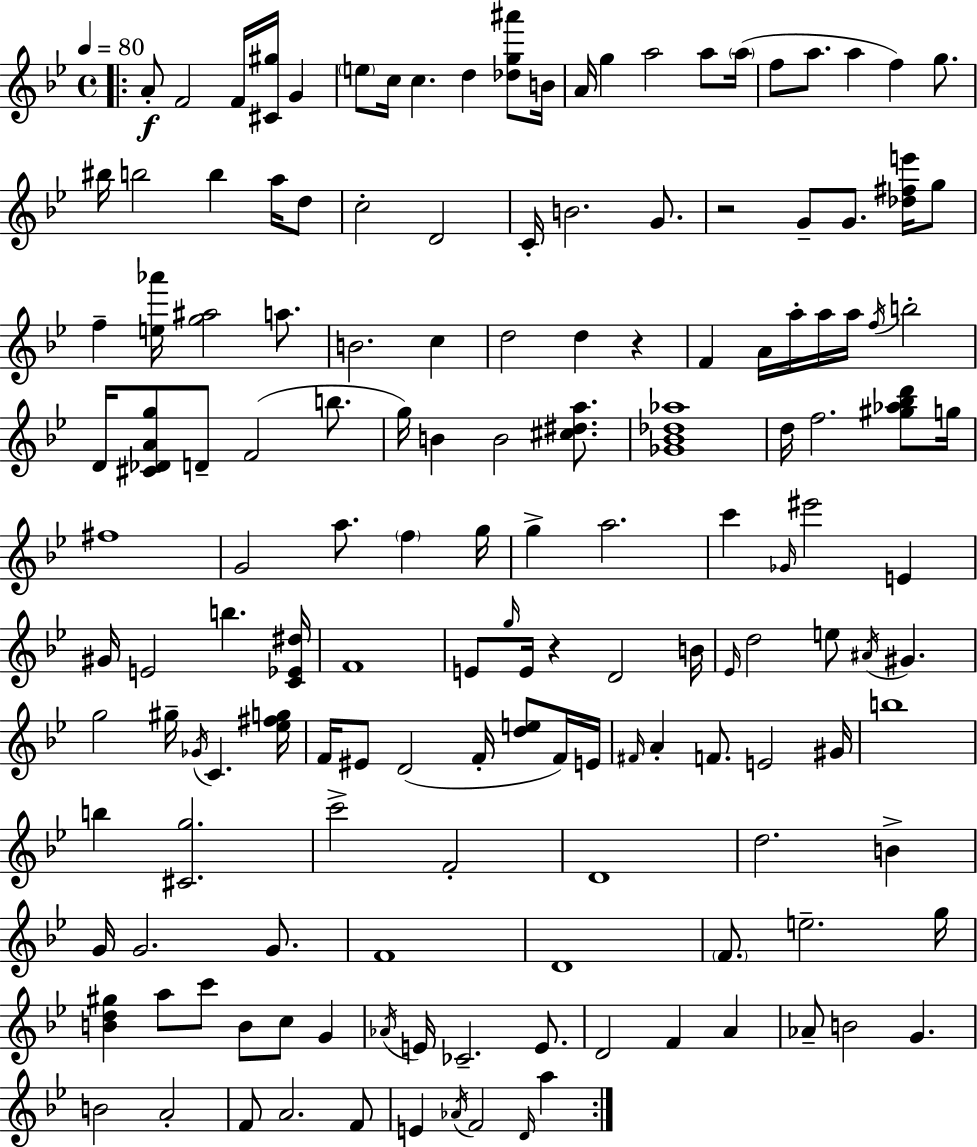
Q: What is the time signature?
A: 4/4